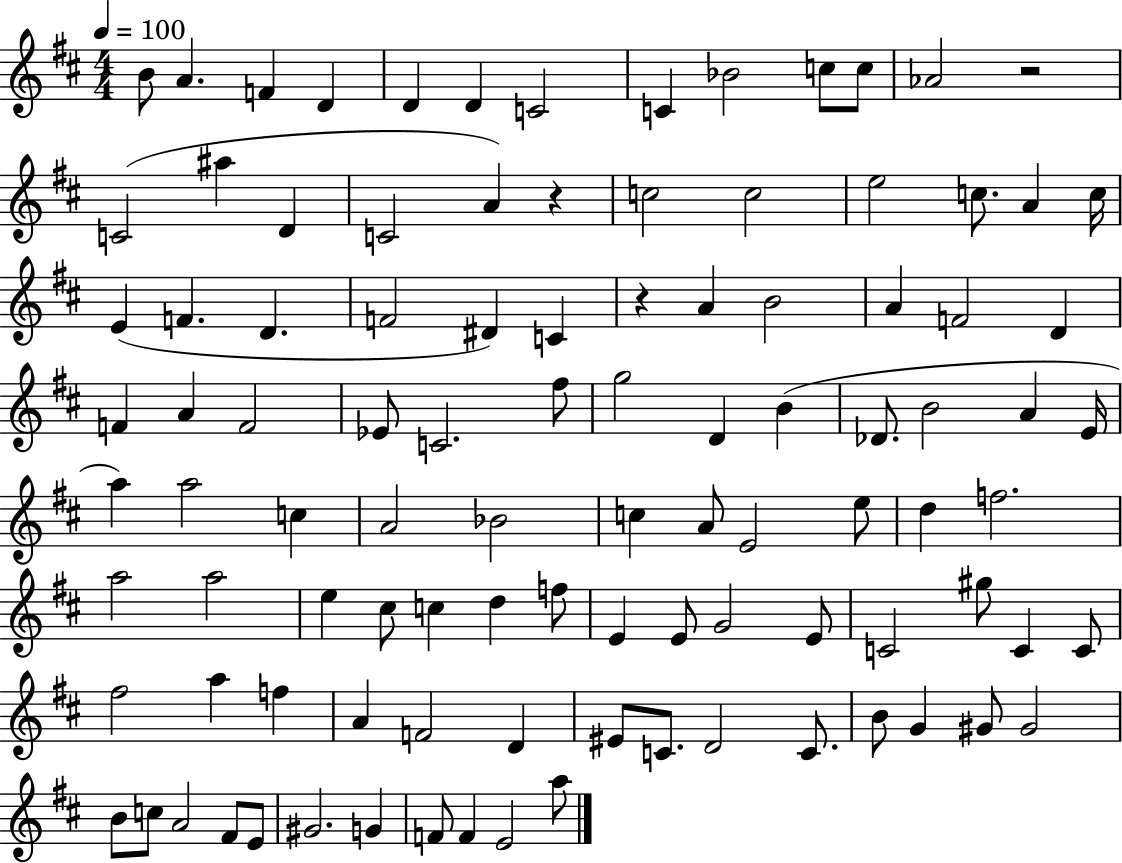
X:1
T:
M:4/4
L:1/8
Q:1/4=100
K:D
B A3 =F2 D2 | D2 D2 =C4 | =C2 _B4 =c =c | _A4 z4 |
(=C4 ^a2 D2 | =C4 A2) z2 | =c4 =c4 | e4 =c3/2 A2 =c/2 |
(E2 =F3 D3 | =F4 ^D2) =C2 | z2 A2 B4 | A2 =F4 D2 |
=F2 A2 =F4 | _E =C6 f | g4 D2 (B2 | _D3/2 B4 A2 E/2 |
a2) a4 =c2 | A4 _B4 | =c2 A E4 e | d2 =f6 |
a4 a4 | e2 c =c2 d2 =f | E2 E G4 E | =C4 ^g =C2 =C |
f4 a2 =f2 | A2 =F4 D2 | ^E =C3/2 D4 =C3/2 | B G2 ^G ^G4 |
B =c A4 F E | ^G6 =G2 | =F =F2 E4 a |]